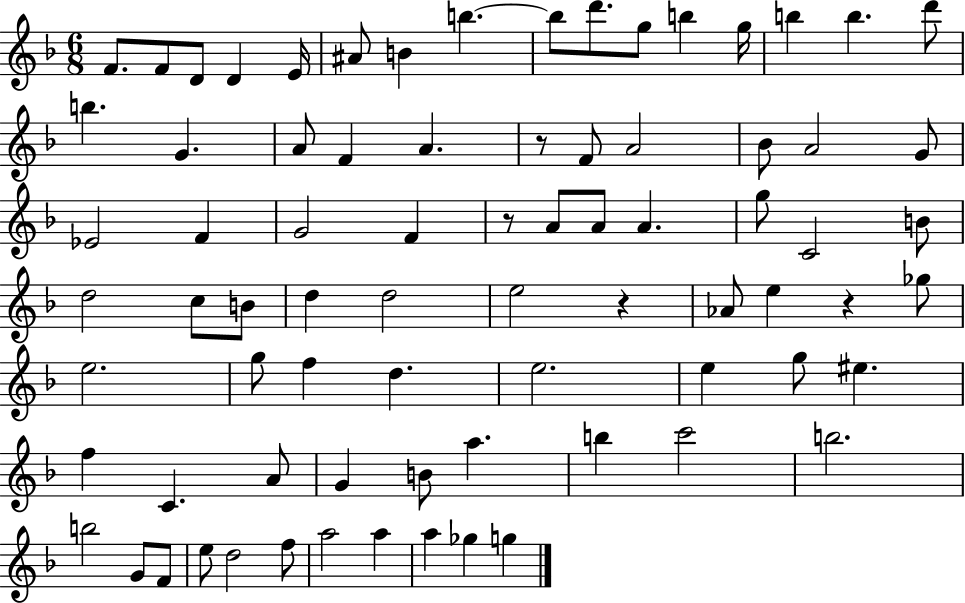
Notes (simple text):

F4/e. F4/e D4/e D4/q E4/s A#4/e B4/q B5/q. B5/e D6/e. G5/e B5/q G5/s B5/q B5/q. D6/e B5/q. G4/q. A4/e F4/q A4/q. R/e F4/e A4/h Bb4/e A4/h G4/e Eb4/h F4/q G4/h F4/q R/e A4/e A4/e A4/q. G5/e C4/h B4/e D5/h C5/e B4/e D5/q D5/h E5/h R/q Ab4/e E5/q R/q Gb5/e E5/h. G5/e F5/q D5/q. E5/h. E5/q G5/e E#5/q. F5/q C4/q. A4/e G4/q B4/e A5/q. B5/q C6/h B5/h. B5/h G4/e F4/e E5/e D5/h F5/e A5/h A5/q A5/q Gb5/q G5/q